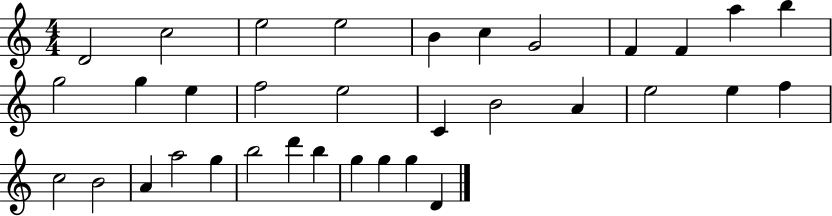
X:1
T:
M:4/4
L:1/8
K:C
D4 c4 | e4 e4 | B2 c2 G4 | F2 F2 a2 b2 |
g4 g2 e2 | f4 e4 | C2 B4 A2 | e4 e2 f2 |
c4 B4 | A2 a4 g2 | b4 d'2 b2 | g2 g2 g2 D2 |]